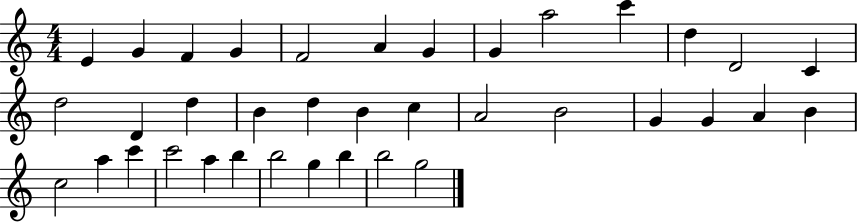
X:1
T:
M:4/4
L:1/8
K:C
E2 G2 F2 G2 | F4 A2 G2 | G2 a4 c'2 | d2 D4 C2 |
d4 D2 d2 | B2 d2 B2 c2 | A4 B4 | G2 G2 A2 B2 |
c4 a2 c'2 | c'4 a2 b2 | b4 g2 b2 | b4 g4 |]